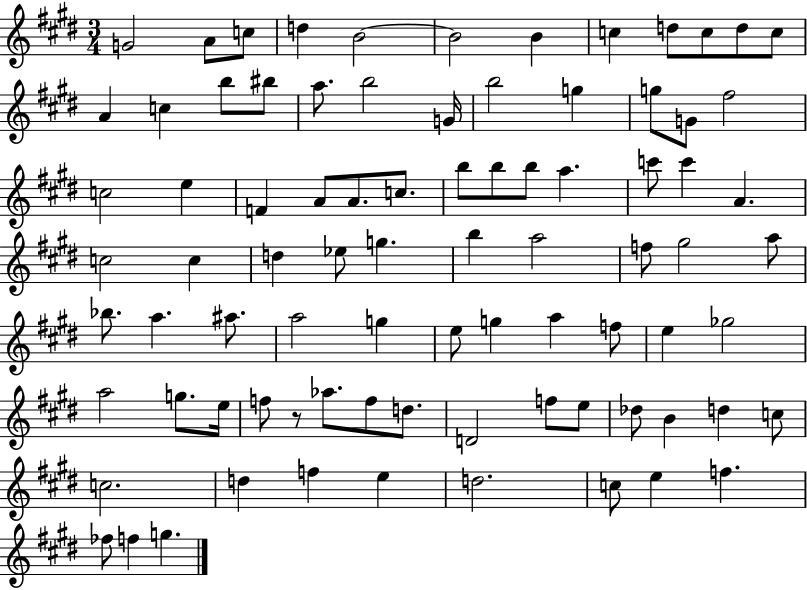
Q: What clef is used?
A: treble